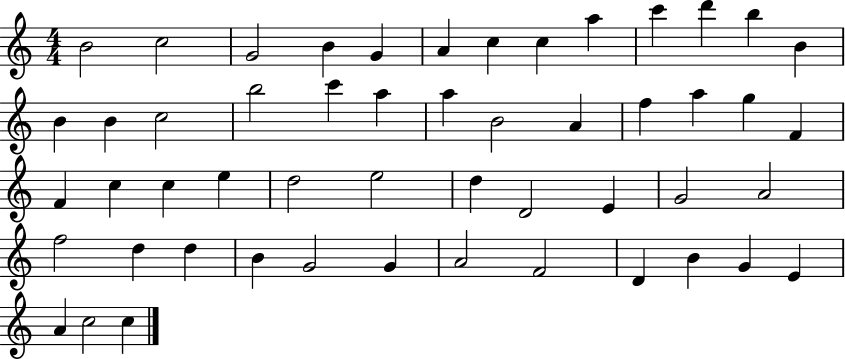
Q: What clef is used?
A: treble